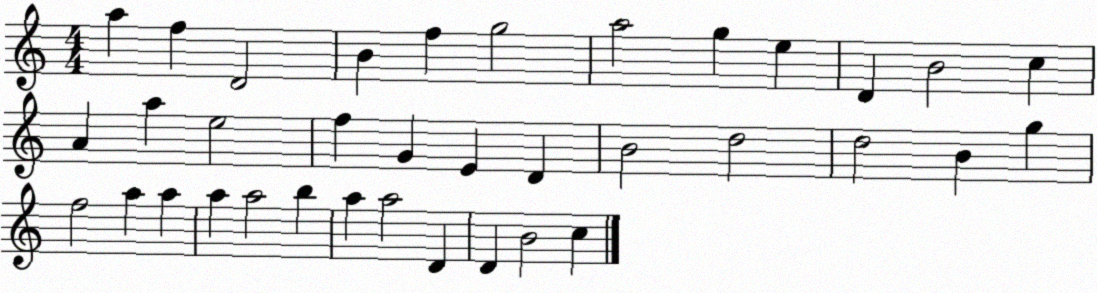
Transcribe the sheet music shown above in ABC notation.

X:1
T:
M:4/4
L:1/8
K:C
a2 f2 D4 | B2 f2 g4 | a4 g2 e2 | D2 B4 c2 |
A2 a2 e4 | f2 G2 E2 D2 | B4 d4 | d4 B2 g2 |
f4 a2 a2 | a2 a4 b2 | a2 a4 D2 | D2 B4 c2 |]